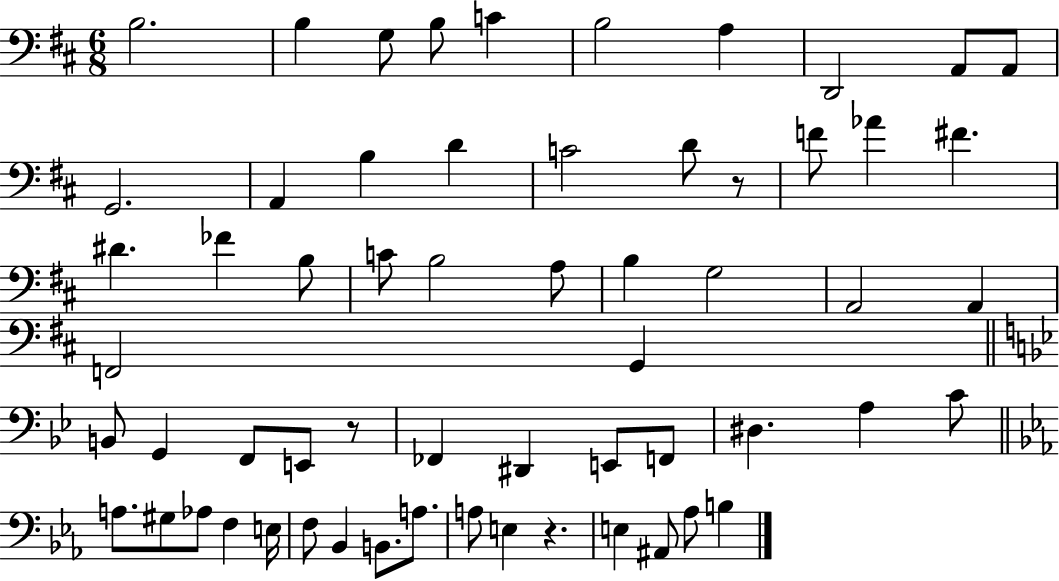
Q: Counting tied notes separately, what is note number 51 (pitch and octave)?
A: A3